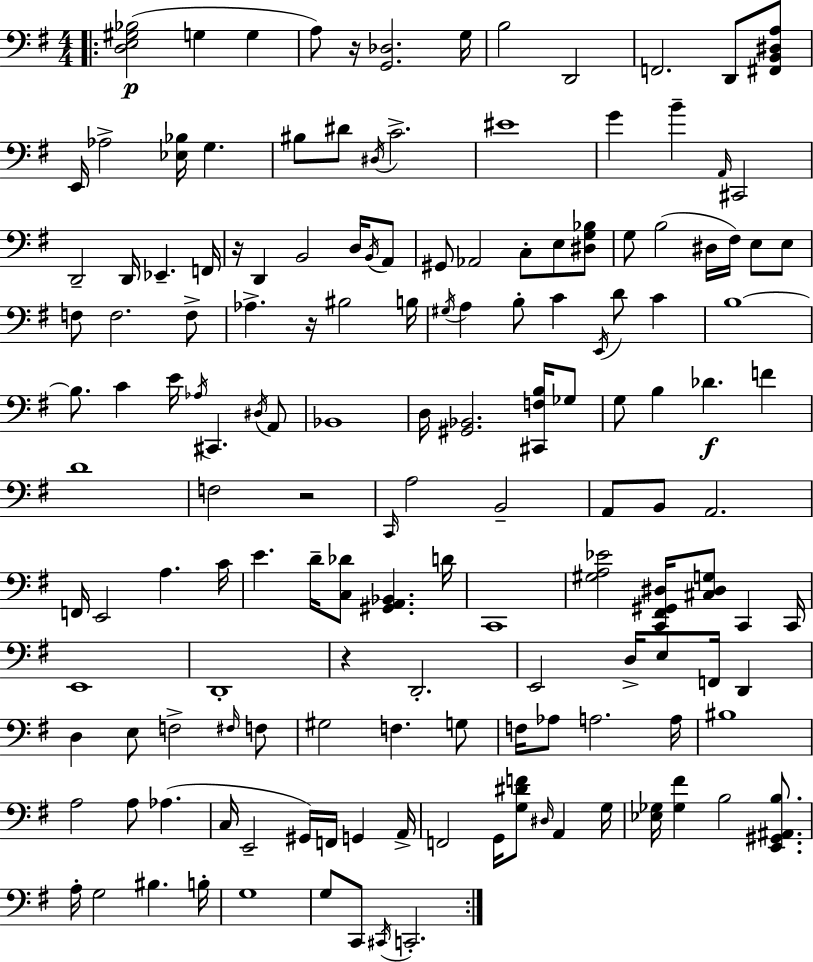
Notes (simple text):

[D3,E3,G#3,Bb3]/h G3/q G3/q A3/e R/s [G2,Db3]/h. G3/s B3/h D2/h F2/h. D2/e [F#2,B2,D#3,A3]/e E2/s Ab3/h [Eb3,Bb3]/s G3/q. B#3/e D#4/e {D#3/s} C4/h. E#4/w G4/q B4/q {A2/s} C#2/h D2/h D2/s Eb2/q. F2/s R/s D2/q B2/h D3/s {B2/s} A2/e G#2/e Ab2/h C3/e E3/e [D#3,G3,Bb3]/e G3/e B3/h D#3/s F#3/s E3/e E3/e F3/e F3/h. F3/e Ab3/q. R/s B#3/h B3/s {G#3/s} A3/q B3/e C4/q {E2/s} D4/e C4/q B3/w B3/e. C4/q E4/s {Ab3/s} C#2/q. {D#3/s} A2/e Bb2/w D3/s [G#2,Bb2]/h. [C#2,F3,B3]/s Gb3/e G3/e B3/q Db4/q. F4/q D4/w F3/h R/h {C2/s} A3/h B2/h A2/e B2/e A2/h. F2/s E2/h A3/q. C4/s E4/q. D4/s [C3,Db4]/e [G#2,A2,Bb2]/q. D4/s C2/w [G#3,A3,Eb4]/h [C2,F#2,G#2,D#3]/s [C#3,D#3,G3]/e C2/q C2/s E2/w D2/w R/q D2/h. E2/h D3/s E3/e F2/s D2/q D3/q E3/e F3/h {F#3/s} F3/e G#3/h F3/q. G3/e F3/s Ab3/e A3/h. A3/s B#3/w A3/h A3/e Ab3/q. C3/s E2/h G#2/s F2/s G2/q A2/s F2/h G2/s [G3,D#4,F4]/e {D#3/s} A2/q G3/s [Eb3,Gb3]/s [Gb3,F#4]/q B3/h [E2,G#2,A#2,B3]/e. A3/s G3/h B#3/q. B3/s G3/w G3/e C2/e {C#2/s} C2/h.